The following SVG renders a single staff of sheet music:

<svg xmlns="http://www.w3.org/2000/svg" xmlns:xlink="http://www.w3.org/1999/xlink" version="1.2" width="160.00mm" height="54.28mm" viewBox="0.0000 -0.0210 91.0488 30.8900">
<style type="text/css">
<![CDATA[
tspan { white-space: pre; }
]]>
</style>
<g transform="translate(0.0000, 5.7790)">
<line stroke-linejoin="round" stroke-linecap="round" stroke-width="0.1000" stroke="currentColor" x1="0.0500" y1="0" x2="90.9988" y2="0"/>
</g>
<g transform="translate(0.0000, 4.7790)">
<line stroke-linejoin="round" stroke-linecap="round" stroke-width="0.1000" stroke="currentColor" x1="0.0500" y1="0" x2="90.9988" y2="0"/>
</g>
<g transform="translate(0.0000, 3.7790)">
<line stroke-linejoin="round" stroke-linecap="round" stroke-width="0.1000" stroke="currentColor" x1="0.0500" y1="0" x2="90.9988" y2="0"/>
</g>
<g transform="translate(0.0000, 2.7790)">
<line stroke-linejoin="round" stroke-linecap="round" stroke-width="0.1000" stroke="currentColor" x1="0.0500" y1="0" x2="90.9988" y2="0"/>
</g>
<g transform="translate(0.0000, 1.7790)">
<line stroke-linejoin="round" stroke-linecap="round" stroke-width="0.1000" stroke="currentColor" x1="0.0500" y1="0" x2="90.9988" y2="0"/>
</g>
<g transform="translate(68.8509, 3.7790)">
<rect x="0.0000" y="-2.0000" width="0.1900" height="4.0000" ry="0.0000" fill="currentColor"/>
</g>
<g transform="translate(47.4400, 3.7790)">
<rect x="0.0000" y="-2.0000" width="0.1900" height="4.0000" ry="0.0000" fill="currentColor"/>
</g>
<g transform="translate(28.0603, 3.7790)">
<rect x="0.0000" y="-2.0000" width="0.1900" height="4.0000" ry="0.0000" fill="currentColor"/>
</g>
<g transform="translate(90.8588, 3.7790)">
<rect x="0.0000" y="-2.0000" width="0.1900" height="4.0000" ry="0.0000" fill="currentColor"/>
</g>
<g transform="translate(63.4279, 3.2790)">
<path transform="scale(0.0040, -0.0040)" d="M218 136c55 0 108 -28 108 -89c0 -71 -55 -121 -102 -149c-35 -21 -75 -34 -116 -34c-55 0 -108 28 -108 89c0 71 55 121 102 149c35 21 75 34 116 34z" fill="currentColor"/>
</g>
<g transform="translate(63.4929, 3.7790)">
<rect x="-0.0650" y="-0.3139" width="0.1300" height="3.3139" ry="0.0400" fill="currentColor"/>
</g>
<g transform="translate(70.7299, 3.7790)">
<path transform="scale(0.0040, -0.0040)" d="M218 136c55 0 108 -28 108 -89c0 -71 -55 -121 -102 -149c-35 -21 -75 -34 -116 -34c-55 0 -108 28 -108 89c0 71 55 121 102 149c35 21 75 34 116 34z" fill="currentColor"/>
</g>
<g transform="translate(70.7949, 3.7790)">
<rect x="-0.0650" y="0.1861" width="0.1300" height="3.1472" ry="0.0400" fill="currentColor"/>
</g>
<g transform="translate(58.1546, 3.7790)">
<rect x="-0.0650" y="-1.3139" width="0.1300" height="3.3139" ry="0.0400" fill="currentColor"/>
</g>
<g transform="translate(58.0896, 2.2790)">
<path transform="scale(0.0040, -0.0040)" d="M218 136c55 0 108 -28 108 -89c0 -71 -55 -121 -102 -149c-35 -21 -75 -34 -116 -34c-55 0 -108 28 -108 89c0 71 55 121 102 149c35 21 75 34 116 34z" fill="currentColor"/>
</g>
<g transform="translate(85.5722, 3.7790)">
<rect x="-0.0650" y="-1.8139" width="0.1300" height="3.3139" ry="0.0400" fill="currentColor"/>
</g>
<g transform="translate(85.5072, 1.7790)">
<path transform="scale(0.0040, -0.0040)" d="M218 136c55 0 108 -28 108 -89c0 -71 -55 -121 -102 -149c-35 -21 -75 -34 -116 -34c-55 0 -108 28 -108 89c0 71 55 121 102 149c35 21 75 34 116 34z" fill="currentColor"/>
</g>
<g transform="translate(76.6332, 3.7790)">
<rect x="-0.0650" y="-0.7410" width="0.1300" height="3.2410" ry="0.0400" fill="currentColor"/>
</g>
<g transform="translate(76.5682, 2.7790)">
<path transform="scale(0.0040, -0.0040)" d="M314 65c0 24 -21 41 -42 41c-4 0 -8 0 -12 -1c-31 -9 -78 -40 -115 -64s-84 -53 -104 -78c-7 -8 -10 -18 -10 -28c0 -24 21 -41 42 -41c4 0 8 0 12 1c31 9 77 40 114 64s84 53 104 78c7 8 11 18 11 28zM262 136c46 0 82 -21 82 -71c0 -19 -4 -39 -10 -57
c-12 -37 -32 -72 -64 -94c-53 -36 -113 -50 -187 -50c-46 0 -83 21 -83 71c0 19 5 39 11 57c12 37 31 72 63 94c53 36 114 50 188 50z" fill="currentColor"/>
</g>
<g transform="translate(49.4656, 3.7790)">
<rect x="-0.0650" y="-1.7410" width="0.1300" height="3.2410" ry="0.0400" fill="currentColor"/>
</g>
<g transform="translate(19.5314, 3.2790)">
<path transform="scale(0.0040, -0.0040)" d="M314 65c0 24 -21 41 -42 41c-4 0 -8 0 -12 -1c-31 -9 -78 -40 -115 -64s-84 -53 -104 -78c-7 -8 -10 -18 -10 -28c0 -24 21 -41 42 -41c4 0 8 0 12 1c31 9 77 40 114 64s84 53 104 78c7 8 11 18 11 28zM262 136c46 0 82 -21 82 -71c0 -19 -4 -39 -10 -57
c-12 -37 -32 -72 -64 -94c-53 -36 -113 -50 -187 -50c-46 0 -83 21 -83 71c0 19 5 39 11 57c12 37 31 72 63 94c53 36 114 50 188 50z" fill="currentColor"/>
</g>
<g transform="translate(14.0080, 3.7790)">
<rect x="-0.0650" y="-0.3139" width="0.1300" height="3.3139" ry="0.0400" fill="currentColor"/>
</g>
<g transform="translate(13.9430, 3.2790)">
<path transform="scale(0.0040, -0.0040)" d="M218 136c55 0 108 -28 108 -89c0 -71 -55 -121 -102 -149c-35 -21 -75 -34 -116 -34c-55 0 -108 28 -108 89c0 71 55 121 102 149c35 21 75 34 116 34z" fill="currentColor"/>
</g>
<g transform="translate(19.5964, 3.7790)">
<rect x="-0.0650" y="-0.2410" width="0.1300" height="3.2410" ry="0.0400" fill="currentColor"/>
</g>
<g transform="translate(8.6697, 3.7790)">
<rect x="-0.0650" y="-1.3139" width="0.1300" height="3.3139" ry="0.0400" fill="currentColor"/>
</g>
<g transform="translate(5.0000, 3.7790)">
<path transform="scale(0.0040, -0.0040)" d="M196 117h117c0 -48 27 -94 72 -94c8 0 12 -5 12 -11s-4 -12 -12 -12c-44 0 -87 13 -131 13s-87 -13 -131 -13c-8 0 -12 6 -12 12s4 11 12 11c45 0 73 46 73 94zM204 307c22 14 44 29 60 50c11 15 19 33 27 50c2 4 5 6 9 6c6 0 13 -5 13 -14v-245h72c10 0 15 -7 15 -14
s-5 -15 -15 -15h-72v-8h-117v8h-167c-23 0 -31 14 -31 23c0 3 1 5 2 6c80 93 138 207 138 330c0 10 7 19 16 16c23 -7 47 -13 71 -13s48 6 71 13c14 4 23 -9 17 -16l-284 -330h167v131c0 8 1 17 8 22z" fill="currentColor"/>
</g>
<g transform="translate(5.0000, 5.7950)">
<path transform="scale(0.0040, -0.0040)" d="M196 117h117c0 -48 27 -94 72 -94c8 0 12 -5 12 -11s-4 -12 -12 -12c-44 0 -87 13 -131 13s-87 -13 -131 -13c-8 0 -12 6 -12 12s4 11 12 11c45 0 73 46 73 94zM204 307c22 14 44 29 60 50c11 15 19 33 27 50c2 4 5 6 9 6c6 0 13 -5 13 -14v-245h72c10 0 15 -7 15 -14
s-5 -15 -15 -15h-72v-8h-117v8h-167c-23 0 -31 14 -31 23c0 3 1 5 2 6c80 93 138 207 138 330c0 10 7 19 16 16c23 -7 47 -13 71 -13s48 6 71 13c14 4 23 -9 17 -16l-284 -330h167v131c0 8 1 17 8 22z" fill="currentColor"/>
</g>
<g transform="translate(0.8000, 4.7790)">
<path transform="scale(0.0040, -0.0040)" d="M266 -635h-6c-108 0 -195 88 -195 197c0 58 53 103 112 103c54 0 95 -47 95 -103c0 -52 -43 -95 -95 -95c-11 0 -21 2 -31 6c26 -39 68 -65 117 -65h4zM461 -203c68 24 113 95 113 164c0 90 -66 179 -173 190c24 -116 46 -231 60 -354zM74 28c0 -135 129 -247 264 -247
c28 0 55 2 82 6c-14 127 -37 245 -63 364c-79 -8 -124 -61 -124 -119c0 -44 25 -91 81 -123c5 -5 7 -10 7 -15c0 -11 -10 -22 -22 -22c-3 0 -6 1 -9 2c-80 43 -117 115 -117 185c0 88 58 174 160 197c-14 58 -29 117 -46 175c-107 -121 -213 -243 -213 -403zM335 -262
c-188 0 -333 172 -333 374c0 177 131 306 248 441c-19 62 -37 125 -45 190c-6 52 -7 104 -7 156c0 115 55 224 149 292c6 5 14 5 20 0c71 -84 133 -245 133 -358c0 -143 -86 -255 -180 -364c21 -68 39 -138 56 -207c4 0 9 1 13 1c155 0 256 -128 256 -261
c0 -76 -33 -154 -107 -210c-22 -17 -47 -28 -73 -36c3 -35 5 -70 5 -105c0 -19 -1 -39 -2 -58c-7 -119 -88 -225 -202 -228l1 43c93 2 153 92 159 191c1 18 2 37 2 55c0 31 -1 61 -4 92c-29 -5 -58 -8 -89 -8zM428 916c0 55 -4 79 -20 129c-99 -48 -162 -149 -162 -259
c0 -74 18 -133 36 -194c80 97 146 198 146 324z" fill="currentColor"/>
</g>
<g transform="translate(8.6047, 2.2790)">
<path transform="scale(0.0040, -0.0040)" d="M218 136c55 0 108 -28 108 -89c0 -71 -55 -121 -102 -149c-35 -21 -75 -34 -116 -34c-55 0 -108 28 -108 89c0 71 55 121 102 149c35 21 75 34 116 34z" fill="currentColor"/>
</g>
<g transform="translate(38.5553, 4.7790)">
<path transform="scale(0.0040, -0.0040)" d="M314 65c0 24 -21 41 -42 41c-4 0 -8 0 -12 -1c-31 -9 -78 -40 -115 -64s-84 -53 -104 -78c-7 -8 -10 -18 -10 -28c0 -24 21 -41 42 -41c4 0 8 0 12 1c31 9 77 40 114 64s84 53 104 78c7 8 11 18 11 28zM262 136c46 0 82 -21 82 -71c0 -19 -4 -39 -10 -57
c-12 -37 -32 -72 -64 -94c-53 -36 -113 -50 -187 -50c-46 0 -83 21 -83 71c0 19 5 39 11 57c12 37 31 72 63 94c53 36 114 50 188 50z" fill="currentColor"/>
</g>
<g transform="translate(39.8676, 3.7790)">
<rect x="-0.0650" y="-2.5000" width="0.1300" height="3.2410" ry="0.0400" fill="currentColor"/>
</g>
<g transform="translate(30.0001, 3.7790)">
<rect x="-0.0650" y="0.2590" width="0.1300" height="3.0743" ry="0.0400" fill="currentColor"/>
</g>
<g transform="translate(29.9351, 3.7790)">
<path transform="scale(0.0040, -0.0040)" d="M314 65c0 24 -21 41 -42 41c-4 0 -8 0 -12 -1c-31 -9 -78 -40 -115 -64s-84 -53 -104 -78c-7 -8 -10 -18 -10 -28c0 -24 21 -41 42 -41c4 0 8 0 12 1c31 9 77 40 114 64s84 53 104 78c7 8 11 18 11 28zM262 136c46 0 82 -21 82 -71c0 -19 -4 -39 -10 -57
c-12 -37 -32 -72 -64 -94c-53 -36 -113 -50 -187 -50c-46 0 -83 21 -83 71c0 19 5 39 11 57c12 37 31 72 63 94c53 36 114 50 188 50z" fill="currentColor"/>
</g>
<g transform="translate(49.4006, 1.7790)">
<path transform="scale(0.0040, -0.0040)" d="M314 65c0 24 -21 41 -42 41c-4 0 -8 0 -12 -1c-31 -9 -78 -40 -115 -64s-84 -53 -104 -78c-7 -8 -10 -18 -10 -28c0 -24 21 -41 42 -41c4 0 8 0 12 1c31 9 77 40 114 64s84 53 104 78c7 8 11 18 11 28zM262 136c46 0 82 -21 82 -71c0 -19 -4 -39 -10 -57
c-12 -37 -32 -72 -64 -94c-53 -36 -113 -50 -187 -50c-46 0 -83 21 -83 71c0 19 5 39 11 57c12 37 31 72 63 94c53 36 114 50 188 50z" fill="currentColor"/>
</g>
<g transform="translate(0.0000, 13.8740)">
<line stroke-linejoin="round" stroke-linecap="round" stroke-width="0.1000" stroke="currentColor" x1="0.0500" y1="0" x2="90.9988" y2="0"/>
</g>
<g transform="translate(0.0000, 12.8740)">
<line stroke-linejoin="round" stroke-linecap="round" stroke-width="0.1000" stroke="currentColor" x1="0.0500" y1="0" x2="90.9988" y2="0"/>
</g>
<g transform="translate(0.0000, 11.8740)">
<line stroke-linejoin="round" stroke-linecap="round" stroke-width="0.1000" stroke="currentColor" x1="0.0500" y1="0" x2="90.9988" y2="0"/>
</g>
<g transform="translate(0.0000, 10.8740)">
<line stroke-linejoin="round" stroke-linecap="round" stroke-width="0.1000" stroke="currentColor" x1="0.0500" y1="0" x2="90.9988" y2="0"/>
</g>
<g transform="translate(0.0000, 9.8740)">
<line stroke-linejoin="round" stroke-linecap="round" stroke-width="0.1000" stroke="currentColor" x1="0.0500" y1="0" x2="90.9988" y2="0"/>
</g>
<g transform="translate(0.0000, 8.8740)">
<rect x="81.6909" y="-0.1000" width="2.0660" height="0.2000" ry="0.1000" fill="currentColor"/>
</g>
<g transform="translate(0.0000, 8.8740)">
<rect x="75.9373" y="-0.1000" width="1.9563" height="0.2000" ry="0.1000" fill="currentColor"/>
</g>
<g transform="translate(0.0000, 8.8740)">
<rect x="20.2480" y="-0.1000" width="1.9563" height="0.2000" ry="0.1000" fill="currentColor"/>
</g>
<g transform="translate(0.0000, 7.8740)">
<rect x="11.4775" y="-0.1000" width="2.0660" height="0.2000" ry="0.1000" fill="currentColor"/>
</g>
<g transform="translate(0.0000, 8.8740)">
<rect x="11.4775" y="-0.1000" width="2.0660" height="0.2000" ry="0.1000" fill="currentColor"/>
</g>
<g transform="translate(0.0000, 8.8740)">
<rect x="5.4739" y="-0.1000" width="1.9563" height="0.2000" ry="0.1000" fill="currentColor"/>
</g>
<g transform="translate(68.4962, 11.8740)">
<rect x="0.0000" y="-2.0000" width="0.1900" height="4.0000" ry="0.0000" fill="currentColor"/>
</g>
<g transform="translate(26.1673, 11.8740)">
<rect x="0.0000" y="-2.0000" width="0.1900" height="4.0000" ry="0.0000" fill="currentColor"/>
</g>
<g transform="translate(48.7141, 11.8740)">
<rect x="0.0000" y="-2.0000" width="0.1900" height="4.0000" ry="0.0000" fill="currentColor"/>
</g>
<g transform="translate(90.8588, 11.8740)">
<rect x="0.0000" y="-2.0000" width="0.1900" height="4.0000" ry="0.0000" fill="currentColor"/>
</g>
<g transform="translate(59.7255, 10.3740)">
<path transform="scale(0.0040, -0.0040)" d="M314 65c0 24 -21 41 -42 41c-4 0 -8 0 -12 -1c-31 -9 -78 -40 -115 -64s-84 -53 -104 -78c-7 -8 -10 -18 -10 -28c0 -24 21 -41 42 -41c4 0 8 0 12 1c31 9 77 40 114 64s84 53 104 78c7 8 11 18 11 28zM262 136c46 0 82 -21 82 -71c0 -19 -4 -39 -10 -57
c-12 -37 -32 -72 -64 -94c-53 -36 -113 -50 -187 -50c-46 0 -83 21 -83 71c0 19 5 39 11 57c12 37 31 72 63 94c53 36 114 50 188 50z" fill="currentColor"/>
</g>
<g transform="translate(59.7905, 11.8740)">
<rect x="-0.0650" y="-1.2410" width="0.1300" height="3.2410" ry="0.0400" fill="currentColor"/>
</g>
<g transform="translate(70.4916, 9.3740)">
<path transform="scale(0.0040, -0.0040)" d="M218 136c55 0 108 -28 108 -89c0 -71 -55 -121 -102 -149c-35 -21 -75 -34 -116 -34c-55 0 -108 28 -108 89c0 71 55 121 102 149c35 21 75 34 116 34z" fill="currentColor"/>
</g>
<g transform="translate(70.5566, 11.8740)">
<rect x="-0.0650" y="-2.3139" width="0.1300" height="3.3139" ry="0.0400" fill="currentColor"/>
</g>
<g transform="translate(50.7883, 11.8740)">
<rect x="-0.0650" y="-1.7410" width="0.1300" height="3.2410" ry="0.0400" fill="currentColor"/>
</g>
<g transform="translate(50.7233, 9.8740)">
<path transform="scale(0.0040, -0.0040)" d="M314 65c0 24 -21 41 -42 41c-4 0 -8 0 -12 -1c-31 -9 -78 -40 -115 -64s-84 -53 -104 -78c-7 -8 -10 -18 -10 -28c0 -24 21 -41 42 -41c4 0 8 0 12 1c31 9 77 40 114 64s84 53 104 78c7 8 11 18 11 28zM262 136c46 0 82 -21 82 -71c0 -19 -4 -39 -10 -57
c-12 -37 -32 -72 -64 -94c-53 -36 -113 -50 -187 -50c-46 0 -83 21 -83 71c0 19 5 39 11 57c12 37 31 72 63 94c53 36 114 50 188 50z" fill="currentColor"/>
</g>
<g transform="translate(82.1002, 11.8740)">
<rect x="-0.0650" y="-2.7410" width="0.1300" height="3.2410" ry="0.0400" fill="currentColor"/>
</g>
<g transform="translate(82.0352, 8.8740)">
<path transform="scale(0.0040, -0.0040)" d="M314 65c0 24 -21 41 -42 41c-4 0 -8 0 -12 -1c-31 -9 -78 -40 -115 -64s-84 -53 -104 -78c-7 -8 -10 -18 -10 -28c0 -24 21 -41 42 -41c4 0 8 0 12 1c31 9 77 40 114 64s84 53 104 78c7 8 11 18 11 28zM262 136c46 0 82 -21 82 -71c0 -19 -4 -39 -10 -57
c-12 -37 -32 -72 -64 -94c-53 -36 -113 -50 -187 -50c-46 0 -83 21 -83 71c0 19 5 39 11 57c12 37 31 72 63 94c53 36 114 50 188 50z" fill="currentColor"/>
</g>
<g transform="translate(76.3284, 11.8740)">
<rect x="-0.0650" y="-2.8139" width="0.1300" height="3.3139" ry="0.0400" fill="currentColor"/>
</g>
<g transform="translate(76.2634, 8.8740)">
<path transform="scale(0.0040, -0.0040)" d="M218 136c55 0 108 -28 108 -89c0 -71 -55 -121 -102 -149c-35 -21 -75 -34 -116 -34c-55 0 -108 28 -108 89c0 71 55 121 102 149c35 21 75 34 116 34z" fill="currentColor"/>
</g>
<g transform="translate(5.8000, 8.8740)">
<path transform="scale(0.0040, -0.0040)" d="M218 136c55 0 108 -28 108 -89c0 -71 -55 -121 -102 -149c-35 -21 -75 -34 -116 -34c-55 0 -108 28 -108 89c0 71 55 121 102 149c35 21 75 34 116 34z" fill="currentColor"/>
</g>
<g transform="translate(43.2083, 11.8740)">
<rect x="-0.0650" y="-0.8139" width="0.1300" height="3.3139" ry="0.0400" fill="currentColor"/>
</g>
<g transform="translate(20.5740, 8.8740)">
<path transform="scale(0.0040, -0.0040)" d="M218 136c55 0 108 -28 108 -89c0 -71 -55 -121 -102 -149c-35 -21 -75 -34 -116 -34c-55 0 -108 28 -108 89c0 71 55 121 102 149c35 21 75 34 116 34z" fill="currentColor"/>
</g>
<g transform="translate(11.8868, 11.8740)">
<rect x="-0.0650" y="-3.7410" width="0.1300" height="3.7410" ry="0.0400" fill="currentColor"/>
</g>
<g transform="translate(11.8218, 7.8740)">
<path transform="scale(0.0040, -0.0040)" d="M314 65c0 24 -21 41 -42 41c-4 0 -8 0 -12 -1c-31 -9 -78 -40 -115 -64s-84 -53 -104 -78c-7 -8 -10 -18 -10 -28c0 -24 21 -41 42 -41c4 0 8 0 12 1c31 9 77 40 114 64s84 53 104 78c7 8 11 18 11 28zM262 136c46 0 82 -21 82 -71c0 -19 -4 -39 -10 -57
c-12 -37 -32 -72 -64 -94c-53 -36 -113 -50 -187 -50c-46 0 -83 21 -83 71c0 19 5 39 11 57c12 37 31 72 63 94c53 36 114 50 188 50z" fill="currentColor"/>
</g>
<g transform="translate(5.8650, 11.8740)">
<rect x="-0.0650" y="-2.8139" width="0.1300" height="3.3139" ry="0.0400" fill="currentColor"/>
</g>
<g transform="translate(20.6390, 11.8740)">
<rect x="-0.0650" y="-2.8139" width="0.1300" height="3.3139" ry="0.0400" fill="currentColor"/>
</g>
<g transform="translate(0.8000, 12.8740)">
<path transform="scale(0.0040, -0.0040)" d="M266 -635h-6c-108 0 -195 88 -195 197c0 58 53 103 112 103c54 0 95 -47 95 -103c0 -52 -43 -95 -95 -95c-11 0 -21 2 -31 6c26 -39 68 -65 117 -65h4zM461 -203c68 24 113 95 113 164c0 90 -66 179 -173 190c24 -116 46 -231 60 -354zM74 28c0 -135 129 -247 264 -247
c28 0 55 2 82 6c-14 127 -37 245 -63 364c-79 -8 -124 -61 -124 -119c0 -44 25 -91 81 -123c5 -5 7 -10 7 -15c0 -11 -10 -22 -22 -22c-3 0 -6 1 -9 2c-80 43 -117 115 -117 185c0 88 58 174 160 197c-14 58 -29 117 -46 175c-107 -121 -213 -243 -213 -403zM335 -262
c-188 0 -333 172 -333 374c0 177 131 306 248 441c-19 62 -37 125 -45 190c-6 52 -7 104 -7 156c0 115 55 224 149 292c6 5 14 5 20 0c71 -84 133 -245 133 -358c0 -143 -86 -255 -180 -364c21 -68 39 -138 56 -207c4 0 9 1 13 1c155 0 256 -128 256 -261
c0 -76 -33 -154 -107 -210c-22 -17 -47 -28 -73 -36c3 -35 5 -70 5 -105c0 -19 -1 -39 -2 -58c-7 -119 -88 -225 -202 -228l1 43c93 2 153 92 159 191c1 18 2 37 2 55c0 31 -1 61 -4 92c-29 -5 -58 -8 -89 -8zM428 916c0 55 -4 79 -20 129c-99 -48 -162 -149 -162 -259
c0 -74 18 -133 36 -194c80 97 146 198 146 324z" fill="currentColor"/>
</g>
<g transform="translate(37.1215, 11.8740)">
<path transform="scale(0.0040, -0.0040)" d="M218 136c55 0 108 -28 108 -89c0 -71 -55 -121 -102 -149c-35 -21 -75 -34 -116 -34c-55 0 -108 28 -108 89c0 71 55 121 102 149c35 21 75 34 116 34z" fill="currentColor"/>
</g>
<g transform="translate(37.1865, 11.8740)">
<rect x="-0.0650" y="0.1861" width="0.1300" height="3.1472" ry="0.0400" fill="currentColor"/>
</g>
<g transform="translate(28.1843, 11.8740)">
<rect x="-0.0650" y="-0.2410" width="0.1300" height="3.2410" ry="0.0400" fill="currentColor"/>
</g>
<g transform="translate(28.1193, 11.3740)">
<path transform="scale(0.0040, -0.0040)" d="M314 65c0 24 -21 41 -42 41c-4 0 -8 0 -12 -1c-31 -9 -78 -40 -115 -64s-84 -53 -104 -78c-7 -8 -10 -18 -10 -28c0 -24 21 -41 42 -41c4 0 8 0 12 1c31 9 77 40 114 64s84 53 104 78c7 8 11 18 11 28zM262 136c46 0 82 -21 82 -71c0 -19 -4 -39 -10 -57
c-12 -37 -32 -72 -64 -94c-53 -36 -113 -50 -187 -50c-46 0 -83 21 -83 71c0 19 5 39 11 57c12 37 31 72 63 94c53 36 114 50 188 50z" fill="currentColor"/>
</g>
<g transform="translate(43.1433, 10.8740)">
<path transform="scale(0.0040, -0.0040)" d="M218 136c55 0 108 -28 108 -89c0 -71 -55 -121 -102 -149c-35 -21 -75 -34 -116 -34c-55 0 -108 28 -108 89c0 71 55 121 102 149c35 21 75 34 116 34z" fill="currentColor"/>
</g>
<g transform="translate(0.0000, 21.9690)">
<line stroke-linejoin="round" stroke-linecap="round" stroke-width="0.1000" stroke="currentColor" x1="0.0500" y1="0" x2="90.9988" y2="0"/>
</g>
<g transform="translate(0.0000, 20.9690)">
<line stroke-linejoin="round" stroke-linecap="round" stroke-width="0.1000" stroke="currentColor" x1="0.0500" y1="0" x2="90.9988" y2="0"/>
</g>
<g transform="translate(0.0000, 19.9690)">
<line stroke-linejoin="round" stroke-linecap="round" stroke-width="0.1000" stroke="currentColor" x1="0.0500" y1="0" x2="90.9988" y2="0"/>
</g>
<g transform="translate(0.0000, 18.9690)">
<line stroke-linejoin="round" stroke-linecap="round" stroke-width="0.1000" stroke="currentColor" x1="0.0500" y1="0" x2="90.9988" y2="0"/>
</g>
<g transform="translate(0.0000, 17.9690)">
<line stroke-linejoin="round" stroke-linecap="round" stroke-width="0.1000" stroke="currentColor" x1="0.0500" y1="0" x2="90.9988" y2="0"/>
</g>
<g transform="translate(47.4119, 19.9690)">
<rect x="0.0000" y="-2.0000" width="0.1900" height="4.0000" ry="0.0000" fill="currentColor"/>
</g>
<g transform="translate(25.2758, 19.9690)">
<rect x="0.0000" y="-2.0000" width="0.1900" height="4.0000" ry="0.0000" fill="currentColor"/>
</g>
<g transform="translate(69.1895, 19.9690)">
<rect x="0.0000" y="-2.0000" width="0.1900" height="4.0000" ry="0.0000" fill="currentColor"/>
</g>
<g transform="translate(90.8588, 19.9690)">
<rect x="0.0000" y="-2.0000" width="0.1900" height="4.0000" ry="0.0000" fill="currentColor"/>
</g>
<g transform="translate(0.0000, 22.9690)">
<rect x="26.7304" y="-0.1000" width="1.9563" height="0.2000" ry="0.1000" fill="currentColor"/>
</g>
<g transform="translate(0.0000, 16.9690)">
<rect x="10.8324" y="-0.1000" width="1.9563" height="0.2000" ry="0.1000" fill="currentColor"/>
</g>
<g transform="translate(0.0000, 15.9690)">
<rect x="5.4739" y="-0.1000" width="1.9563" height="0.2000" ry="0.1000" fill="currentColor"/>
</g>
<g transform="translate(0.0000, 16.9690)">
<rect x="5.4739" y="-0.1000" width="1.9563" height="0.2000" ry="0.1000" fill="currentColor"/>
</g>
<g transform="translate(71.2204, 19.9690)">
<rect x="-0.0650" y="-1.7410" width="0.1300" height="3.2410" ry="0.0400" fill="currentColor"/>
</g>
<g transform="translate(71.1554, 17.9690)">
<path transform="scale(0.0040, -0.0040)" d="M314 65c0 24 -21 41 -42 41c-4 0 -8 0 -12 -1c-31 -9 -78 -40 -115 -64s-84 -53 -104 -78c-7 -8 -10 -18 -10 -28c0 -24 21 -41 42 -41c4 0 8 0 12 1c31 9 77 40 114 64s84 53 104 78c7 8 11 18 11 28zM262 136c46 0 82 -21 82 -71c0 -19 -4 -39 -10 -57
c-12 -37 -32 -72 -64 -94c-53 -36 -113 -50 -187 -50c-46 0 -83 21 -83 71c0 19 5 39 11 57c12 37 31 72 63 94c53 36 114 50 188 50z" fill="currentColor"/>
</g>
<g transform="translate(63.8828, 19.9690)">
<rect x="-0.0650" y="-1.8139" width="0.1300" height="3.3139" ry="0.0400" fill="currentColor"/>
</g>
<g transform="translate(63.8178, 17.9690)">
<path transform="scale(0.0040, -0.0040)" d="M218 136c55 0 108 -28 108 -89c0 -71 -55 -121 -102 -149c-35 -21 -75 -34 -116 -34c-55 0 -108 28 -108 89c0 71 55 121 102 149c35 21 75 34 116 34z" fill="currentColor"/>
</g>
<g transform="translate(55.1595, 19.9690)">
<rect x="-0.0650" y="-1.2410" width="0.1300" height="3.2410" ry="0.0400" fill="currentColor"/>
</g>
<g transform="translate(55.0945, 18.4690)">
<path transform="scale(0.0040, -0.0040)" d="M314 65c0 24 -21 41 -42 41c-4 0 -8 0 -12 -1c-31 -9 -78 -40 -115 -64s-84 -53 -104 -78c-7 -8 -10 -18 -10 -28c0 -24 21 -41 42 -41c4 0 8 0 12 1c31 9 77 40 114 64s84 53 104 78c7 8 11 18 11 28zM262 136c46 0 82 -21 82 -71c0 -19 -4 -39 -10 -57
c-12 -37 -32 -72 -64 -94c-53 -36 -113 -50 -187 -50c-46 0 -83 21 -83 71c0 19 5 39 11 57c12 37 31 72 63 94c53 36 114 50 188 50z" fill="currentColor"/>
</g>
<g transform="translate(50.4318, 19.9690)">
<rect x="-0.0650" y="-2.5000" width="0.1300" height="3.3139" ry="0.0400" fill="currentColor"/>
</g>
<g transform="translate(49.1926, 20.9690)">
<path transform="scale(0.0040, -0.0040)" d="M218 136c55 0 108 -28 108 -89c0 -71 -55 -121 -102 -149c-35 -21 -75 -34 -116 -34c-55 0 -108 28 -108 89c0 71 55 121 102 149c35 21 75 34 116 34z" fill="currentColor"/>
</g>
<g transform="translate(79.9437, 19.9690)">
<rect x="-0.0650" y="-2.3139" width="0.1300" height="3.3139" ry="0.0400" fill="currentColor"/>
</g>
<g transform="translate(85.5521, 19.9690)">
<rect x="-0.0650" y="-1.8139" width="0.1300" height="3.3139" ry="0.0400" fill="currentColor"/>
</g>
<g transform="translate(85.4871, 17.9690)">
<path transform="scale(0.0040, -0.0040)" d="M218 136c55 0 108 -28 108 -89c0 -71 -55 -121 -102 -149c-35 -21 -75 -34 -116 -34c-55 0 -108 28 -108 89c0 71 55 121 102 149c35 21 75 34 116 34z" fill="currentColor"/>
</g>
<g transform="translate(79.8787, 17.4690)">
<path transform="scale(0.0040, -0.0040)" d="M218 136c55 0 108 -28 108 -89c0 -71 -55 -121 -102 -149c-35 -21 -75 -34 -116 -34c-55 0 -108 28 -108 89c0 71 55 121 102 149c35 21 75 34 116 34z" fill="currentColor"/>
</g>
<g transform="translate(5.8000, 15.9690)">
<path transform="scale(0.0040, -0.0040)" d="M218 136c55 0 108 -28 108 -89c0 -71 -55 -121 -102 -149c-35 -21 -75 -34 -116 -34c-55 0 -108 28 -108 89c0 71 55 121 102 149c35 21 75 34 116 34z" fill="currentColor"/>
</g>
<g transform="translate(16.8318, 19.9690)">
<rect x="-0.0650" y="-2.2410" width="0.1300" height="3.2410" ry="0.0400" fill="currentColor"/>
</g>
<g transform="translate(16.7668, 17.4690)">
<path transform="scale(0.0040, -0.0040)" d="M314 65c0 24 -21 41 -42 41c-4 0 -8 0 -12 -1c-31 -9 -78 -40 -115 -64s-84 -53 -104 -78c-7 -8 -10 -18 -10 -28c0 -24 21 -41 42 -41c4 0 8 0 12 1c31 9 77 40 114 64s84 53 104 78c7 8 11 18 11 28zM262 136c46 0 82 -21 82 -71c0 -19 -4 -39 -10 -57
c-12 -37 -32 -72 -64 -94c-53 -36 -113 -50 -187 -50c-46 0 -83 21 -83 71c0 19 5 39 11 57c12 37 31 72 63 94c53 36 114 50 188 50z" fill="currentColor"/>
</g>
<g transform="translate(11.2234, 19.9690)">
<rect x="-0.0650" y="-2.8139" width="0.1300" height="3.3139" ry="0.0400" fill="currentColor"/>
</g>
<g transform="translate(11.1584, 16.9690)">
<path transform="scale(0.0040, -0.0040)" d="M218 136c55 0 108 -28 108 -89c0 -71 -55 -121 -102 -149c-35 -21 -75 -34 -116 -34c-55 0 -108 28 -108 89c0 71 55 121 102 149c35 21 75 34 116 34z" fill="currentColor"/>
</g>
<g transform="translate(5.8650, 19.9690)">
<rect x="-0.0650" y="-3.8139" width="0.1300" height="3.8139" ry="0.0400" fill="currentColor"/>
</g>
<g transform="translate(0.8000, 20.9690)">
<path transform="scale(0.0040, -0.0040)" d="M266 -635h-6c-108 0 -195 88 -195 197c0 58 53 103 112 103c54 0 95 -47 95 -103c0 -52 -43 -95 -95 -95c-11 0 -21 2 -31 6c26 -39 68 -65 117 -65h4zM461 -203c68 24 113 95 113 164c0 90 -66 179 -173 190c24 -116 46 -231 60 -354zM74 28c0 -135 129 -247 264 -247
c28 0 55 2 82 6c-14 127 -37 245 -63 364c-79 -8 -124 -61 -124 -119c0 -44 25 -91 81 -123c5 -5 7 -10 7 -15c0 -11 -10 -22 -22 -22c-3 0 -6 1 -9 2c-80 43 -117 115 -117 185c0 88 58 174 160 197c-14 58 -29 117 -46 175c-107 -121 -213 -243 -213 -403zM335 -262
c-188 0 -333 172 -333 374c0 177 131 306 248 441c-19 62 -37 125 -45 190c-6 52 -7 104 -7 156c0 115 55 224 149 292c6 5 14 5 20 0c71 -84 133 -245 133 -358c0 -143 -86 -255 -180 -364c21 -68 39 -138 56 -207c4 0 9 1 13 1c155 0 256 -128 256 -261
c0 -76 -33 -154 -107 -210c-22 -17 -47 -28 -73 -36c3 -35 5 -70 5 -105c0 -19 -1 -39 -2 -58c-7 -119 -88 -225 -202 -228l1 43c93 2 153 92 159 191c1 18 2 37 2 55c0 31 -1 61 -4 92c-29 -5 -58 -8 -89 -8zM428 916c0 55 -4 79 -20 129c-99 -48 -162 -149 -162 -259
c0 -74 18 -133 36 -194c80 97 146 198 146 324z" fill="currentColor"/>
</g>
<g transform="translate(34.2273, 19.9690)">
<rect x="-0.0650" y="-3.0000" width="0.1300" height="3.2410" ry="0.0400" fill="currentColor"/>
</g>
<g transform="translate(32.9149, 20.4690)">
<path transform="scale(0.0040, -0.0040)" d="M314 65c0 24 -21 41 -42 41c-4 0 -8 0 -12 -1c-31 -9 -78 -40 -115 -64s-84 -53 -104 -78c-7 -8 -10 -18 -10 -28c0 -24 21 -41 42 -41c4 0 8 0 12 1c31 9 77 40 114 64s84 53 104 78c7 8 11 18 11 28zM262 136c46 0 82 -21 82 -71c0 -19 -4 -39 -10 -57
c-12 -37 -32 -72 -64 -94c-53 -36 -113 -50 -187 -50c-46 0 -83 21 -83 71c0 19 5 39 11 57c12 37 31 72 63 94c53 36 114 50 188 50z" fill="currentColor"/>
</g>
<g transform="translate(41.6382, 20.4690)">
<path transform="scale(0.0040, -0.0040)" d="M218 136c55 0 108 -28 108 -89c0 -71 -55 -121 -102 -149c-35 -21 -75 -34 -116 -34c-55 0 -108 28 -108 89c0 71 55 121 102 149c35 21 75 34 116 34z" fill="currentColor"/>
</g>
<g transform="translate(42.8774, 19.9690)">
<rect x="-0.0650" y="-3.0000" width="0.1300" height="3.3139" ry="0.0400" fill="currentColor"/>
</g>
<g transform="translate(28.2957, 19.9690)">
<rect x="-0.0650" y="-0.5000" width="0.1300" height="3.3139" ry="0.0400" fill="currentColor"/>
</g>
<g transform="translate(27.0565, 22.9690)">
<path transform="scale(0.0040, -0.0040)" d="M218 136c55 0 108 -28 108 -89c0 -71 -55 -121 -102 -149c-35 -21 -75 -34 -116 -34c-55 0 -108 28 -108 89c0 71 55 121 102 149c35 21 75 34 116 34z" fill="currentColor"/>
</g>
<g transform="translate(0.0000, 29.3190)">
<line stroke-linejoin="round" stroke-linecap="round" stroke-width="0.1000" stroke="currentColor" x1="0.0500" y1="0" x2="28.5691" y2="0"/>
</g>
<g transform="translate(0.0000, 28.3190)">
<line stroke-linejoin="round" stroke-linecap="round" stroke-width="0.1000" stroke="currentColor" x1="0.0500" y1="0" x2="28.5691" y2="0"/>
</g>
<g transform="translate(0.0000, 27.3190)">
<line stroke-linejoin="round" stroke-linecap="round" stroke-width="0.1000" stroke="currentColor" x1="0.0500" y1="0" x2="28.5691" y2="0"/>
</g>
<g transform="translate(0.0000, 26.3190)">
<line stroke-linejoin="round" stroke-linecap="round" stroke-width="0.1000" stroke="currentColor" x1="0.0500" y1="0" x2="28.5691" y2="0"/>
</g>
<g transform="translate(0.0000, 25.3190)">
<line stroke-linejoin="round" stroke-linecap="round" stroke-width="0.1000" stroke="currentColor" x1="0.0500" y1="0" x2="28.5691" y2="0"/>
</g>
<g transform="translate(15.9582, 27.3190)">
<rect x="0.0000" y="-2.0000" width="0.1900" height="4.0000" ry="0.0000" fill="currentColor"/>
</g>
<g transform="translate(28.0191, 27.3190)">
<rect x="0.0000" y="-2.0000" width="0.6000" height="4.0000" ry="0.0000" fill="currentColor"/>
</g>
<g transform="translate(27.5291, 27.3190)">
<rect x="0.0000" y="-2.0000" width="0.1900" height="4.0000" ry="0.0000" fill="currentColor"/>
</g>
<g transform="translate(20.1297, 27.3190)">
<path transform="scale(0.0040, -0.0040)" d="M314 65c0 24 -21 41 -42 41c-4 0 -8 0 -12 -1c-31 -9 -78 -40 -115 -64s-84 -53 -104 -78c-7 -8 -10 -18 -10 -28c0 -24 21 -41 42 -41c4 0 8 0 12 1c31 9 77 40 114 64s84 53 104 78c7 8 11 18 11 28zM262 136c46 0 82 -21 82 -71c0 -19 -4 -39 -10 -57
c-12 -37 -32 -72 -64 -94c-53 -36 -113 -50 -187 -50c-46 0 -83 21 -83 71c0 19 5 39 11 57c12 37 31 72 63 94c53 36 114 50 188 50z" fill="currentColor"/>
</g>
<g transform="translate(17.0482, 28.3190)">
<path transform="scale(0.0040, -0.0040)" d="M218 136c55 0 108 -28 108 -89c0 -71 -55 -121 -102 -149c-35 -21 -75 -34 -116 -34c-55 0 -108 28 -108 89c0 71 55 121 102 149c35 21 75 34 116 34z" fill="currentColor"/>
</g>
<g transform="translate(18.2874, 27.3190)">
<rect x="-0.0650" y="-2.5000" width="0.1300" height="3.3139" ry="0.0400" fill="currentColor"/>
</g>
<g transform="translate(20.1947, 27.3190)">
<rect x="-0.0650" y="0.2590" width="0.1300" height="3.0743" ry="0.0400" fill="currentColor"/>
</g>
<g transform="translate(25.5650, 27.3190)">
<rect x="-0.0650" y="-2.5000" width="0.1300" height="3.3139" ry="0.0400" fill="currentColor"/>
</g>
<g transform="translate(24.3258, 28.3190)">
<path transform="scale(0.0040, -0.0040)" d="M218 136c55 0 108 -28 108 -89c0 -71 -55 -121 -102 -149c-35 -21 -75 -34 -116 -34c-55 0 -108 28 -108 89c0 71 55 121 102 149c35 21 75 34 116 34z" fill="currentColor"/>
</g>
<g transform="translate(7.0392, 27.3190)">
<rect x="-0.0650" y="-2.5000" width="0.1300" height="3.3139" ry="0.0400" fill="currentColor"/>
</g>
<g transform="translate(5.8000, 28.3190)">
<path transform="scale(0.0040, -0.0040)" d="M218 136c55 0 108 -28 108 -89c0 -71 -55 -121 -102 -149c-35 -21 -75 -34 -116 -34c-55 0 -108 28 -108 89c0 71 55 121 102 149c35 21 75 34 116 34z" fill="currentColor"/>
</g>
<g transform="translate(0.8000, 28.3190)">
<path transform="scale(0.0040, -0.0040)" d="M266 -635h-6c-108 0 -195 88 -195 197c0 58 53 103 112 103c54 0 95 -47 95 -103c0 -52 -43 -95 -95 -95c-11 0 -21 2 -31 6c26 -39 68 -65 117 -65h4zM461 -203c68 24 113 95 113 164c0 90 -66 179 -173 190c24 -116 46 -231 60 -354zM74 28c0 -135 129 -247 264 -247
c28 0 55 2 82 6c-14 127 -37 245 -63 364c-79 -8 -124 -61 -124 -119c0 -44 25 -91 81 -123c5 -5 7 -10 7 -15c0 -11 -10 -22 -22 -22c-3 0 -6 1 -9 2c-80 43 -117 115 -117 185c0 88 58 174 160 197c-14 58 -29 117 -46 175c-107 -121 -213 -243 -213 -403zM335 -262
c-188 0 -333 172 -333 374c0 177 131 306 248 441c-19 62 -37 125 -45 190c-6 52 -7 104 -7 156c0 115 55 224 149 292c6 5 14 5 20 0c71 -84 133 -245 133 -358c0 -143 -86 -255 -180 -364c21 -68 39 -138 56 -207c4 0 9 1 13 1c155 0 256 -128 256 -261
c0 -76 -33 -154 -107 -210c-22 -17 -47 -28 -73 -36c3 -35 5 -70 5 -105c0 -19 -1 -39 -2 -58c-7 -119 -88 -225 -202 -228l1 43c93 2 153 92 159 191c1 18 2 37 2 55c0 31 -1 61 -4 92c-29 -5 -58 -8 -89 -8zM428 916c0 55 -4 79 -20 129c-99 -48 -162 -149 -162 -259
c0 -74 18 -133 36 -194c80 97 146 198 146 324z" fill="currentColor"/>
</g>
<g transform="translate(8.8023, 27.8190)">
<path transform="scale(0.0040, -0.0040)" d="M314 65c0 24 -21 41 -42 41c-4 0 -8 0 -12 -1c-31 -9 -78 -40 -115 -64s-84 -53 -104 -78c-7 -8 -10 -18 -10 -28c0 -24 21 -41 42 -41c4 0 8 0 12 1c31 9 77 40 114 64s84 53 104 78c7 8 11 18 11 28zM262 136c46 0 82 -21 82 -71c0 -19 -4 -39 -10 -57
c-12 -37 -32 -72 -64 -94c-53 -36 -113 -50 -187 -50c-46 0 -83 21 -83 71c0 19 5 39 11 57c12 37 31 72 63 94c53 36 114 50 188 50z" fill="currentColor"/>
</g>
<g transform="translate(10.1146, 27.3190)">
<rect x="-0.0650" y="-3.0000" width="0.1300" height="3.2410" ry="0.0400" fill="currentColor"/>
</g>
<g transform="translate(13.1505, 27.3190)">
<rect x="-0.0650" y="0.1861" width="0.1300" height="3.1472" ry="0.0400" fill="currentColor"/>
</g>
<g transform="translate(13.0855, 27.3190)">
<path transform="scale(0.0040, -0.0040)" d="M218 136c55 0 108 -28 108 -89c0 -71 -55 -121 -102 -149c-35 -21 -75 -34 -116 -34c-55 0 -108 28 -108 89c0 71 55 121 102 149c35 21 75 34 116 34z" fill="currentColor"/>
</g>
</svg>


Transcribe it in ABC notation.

X:1
T:
M:4/4
L:1/8
K:C
e2 c2 c4 | B4 G4 | f4 e2 c2 | B2 d4 f2 |
a2 c'4 a2 | c4 B2 d2 | f4 e4 | g2 a2 a4 |
c'2 a2 g4 | C2 A4 A2 | G2 e4 f2 | f4 g2 f2 |
G2 A4 B2 | G2 B4 G2 |]